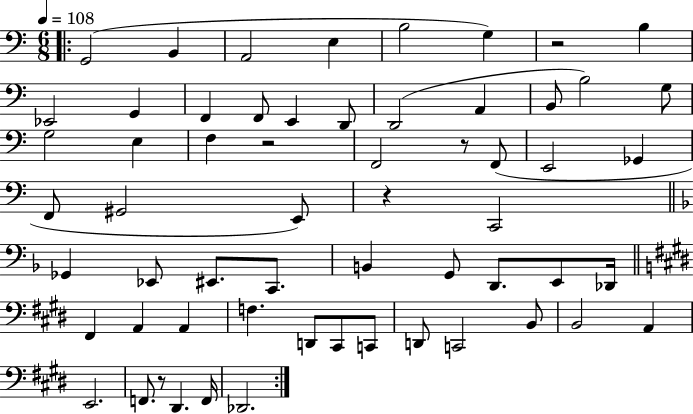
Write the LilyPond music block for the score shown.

{
  \clef bass
  \numericTimeSignature
  \time 6/8
  \key c \major
  \tempo 4 = 108
  \repeat volta 2 { \bar ".|:" g,2( b,4 | a,2 e4 | b2 g4) | r2 b4 | \break ees,2 g,4 | f,4 f,8 e,4 d,8 | d,2( a,4 | b,8 b2) g8 | \break g2 e4 | f4 r2 | f,2 r8 f,8( | e,2 ges,4 | \break f,8 gis,2 e,8) | r4 c,2 | \bar "||" \break \key f \major ges,4 ees,8 eis,8. c,8. | b,4 g,8 d,8. e,8 des,16 | \bar "||" \break \key e \major fis,4 a,4 a,4 | f4. d,8 cis,8 c,8 | d,8 c,2 b,8 | b,2 a,4 | \break e,2. | f,8. r8 dis,4. f,16 | des,2. | }
}